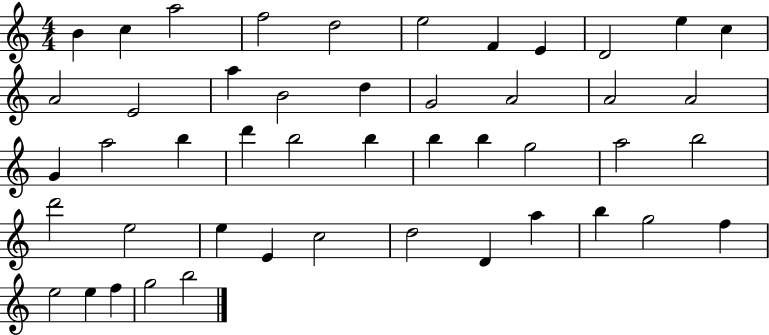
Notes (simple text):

B4/q C5/q A5/h F5/h D5/h E5/h F4/q E4/q D4/h E5/q C5/q A4/h E4/h A5/q B4/h D5/q G4/h A4/h A4/h A4/h G4/q A5/h B5/q D6/q B5/h B5/q B5/q B5/q G5/h A5/h B5/h D6/h E5/h E5/q E4/q C5/h D5/h D4/q A5/q B5/q G5/h F5/q E5/h E5/q F5/q G5/h B5/h